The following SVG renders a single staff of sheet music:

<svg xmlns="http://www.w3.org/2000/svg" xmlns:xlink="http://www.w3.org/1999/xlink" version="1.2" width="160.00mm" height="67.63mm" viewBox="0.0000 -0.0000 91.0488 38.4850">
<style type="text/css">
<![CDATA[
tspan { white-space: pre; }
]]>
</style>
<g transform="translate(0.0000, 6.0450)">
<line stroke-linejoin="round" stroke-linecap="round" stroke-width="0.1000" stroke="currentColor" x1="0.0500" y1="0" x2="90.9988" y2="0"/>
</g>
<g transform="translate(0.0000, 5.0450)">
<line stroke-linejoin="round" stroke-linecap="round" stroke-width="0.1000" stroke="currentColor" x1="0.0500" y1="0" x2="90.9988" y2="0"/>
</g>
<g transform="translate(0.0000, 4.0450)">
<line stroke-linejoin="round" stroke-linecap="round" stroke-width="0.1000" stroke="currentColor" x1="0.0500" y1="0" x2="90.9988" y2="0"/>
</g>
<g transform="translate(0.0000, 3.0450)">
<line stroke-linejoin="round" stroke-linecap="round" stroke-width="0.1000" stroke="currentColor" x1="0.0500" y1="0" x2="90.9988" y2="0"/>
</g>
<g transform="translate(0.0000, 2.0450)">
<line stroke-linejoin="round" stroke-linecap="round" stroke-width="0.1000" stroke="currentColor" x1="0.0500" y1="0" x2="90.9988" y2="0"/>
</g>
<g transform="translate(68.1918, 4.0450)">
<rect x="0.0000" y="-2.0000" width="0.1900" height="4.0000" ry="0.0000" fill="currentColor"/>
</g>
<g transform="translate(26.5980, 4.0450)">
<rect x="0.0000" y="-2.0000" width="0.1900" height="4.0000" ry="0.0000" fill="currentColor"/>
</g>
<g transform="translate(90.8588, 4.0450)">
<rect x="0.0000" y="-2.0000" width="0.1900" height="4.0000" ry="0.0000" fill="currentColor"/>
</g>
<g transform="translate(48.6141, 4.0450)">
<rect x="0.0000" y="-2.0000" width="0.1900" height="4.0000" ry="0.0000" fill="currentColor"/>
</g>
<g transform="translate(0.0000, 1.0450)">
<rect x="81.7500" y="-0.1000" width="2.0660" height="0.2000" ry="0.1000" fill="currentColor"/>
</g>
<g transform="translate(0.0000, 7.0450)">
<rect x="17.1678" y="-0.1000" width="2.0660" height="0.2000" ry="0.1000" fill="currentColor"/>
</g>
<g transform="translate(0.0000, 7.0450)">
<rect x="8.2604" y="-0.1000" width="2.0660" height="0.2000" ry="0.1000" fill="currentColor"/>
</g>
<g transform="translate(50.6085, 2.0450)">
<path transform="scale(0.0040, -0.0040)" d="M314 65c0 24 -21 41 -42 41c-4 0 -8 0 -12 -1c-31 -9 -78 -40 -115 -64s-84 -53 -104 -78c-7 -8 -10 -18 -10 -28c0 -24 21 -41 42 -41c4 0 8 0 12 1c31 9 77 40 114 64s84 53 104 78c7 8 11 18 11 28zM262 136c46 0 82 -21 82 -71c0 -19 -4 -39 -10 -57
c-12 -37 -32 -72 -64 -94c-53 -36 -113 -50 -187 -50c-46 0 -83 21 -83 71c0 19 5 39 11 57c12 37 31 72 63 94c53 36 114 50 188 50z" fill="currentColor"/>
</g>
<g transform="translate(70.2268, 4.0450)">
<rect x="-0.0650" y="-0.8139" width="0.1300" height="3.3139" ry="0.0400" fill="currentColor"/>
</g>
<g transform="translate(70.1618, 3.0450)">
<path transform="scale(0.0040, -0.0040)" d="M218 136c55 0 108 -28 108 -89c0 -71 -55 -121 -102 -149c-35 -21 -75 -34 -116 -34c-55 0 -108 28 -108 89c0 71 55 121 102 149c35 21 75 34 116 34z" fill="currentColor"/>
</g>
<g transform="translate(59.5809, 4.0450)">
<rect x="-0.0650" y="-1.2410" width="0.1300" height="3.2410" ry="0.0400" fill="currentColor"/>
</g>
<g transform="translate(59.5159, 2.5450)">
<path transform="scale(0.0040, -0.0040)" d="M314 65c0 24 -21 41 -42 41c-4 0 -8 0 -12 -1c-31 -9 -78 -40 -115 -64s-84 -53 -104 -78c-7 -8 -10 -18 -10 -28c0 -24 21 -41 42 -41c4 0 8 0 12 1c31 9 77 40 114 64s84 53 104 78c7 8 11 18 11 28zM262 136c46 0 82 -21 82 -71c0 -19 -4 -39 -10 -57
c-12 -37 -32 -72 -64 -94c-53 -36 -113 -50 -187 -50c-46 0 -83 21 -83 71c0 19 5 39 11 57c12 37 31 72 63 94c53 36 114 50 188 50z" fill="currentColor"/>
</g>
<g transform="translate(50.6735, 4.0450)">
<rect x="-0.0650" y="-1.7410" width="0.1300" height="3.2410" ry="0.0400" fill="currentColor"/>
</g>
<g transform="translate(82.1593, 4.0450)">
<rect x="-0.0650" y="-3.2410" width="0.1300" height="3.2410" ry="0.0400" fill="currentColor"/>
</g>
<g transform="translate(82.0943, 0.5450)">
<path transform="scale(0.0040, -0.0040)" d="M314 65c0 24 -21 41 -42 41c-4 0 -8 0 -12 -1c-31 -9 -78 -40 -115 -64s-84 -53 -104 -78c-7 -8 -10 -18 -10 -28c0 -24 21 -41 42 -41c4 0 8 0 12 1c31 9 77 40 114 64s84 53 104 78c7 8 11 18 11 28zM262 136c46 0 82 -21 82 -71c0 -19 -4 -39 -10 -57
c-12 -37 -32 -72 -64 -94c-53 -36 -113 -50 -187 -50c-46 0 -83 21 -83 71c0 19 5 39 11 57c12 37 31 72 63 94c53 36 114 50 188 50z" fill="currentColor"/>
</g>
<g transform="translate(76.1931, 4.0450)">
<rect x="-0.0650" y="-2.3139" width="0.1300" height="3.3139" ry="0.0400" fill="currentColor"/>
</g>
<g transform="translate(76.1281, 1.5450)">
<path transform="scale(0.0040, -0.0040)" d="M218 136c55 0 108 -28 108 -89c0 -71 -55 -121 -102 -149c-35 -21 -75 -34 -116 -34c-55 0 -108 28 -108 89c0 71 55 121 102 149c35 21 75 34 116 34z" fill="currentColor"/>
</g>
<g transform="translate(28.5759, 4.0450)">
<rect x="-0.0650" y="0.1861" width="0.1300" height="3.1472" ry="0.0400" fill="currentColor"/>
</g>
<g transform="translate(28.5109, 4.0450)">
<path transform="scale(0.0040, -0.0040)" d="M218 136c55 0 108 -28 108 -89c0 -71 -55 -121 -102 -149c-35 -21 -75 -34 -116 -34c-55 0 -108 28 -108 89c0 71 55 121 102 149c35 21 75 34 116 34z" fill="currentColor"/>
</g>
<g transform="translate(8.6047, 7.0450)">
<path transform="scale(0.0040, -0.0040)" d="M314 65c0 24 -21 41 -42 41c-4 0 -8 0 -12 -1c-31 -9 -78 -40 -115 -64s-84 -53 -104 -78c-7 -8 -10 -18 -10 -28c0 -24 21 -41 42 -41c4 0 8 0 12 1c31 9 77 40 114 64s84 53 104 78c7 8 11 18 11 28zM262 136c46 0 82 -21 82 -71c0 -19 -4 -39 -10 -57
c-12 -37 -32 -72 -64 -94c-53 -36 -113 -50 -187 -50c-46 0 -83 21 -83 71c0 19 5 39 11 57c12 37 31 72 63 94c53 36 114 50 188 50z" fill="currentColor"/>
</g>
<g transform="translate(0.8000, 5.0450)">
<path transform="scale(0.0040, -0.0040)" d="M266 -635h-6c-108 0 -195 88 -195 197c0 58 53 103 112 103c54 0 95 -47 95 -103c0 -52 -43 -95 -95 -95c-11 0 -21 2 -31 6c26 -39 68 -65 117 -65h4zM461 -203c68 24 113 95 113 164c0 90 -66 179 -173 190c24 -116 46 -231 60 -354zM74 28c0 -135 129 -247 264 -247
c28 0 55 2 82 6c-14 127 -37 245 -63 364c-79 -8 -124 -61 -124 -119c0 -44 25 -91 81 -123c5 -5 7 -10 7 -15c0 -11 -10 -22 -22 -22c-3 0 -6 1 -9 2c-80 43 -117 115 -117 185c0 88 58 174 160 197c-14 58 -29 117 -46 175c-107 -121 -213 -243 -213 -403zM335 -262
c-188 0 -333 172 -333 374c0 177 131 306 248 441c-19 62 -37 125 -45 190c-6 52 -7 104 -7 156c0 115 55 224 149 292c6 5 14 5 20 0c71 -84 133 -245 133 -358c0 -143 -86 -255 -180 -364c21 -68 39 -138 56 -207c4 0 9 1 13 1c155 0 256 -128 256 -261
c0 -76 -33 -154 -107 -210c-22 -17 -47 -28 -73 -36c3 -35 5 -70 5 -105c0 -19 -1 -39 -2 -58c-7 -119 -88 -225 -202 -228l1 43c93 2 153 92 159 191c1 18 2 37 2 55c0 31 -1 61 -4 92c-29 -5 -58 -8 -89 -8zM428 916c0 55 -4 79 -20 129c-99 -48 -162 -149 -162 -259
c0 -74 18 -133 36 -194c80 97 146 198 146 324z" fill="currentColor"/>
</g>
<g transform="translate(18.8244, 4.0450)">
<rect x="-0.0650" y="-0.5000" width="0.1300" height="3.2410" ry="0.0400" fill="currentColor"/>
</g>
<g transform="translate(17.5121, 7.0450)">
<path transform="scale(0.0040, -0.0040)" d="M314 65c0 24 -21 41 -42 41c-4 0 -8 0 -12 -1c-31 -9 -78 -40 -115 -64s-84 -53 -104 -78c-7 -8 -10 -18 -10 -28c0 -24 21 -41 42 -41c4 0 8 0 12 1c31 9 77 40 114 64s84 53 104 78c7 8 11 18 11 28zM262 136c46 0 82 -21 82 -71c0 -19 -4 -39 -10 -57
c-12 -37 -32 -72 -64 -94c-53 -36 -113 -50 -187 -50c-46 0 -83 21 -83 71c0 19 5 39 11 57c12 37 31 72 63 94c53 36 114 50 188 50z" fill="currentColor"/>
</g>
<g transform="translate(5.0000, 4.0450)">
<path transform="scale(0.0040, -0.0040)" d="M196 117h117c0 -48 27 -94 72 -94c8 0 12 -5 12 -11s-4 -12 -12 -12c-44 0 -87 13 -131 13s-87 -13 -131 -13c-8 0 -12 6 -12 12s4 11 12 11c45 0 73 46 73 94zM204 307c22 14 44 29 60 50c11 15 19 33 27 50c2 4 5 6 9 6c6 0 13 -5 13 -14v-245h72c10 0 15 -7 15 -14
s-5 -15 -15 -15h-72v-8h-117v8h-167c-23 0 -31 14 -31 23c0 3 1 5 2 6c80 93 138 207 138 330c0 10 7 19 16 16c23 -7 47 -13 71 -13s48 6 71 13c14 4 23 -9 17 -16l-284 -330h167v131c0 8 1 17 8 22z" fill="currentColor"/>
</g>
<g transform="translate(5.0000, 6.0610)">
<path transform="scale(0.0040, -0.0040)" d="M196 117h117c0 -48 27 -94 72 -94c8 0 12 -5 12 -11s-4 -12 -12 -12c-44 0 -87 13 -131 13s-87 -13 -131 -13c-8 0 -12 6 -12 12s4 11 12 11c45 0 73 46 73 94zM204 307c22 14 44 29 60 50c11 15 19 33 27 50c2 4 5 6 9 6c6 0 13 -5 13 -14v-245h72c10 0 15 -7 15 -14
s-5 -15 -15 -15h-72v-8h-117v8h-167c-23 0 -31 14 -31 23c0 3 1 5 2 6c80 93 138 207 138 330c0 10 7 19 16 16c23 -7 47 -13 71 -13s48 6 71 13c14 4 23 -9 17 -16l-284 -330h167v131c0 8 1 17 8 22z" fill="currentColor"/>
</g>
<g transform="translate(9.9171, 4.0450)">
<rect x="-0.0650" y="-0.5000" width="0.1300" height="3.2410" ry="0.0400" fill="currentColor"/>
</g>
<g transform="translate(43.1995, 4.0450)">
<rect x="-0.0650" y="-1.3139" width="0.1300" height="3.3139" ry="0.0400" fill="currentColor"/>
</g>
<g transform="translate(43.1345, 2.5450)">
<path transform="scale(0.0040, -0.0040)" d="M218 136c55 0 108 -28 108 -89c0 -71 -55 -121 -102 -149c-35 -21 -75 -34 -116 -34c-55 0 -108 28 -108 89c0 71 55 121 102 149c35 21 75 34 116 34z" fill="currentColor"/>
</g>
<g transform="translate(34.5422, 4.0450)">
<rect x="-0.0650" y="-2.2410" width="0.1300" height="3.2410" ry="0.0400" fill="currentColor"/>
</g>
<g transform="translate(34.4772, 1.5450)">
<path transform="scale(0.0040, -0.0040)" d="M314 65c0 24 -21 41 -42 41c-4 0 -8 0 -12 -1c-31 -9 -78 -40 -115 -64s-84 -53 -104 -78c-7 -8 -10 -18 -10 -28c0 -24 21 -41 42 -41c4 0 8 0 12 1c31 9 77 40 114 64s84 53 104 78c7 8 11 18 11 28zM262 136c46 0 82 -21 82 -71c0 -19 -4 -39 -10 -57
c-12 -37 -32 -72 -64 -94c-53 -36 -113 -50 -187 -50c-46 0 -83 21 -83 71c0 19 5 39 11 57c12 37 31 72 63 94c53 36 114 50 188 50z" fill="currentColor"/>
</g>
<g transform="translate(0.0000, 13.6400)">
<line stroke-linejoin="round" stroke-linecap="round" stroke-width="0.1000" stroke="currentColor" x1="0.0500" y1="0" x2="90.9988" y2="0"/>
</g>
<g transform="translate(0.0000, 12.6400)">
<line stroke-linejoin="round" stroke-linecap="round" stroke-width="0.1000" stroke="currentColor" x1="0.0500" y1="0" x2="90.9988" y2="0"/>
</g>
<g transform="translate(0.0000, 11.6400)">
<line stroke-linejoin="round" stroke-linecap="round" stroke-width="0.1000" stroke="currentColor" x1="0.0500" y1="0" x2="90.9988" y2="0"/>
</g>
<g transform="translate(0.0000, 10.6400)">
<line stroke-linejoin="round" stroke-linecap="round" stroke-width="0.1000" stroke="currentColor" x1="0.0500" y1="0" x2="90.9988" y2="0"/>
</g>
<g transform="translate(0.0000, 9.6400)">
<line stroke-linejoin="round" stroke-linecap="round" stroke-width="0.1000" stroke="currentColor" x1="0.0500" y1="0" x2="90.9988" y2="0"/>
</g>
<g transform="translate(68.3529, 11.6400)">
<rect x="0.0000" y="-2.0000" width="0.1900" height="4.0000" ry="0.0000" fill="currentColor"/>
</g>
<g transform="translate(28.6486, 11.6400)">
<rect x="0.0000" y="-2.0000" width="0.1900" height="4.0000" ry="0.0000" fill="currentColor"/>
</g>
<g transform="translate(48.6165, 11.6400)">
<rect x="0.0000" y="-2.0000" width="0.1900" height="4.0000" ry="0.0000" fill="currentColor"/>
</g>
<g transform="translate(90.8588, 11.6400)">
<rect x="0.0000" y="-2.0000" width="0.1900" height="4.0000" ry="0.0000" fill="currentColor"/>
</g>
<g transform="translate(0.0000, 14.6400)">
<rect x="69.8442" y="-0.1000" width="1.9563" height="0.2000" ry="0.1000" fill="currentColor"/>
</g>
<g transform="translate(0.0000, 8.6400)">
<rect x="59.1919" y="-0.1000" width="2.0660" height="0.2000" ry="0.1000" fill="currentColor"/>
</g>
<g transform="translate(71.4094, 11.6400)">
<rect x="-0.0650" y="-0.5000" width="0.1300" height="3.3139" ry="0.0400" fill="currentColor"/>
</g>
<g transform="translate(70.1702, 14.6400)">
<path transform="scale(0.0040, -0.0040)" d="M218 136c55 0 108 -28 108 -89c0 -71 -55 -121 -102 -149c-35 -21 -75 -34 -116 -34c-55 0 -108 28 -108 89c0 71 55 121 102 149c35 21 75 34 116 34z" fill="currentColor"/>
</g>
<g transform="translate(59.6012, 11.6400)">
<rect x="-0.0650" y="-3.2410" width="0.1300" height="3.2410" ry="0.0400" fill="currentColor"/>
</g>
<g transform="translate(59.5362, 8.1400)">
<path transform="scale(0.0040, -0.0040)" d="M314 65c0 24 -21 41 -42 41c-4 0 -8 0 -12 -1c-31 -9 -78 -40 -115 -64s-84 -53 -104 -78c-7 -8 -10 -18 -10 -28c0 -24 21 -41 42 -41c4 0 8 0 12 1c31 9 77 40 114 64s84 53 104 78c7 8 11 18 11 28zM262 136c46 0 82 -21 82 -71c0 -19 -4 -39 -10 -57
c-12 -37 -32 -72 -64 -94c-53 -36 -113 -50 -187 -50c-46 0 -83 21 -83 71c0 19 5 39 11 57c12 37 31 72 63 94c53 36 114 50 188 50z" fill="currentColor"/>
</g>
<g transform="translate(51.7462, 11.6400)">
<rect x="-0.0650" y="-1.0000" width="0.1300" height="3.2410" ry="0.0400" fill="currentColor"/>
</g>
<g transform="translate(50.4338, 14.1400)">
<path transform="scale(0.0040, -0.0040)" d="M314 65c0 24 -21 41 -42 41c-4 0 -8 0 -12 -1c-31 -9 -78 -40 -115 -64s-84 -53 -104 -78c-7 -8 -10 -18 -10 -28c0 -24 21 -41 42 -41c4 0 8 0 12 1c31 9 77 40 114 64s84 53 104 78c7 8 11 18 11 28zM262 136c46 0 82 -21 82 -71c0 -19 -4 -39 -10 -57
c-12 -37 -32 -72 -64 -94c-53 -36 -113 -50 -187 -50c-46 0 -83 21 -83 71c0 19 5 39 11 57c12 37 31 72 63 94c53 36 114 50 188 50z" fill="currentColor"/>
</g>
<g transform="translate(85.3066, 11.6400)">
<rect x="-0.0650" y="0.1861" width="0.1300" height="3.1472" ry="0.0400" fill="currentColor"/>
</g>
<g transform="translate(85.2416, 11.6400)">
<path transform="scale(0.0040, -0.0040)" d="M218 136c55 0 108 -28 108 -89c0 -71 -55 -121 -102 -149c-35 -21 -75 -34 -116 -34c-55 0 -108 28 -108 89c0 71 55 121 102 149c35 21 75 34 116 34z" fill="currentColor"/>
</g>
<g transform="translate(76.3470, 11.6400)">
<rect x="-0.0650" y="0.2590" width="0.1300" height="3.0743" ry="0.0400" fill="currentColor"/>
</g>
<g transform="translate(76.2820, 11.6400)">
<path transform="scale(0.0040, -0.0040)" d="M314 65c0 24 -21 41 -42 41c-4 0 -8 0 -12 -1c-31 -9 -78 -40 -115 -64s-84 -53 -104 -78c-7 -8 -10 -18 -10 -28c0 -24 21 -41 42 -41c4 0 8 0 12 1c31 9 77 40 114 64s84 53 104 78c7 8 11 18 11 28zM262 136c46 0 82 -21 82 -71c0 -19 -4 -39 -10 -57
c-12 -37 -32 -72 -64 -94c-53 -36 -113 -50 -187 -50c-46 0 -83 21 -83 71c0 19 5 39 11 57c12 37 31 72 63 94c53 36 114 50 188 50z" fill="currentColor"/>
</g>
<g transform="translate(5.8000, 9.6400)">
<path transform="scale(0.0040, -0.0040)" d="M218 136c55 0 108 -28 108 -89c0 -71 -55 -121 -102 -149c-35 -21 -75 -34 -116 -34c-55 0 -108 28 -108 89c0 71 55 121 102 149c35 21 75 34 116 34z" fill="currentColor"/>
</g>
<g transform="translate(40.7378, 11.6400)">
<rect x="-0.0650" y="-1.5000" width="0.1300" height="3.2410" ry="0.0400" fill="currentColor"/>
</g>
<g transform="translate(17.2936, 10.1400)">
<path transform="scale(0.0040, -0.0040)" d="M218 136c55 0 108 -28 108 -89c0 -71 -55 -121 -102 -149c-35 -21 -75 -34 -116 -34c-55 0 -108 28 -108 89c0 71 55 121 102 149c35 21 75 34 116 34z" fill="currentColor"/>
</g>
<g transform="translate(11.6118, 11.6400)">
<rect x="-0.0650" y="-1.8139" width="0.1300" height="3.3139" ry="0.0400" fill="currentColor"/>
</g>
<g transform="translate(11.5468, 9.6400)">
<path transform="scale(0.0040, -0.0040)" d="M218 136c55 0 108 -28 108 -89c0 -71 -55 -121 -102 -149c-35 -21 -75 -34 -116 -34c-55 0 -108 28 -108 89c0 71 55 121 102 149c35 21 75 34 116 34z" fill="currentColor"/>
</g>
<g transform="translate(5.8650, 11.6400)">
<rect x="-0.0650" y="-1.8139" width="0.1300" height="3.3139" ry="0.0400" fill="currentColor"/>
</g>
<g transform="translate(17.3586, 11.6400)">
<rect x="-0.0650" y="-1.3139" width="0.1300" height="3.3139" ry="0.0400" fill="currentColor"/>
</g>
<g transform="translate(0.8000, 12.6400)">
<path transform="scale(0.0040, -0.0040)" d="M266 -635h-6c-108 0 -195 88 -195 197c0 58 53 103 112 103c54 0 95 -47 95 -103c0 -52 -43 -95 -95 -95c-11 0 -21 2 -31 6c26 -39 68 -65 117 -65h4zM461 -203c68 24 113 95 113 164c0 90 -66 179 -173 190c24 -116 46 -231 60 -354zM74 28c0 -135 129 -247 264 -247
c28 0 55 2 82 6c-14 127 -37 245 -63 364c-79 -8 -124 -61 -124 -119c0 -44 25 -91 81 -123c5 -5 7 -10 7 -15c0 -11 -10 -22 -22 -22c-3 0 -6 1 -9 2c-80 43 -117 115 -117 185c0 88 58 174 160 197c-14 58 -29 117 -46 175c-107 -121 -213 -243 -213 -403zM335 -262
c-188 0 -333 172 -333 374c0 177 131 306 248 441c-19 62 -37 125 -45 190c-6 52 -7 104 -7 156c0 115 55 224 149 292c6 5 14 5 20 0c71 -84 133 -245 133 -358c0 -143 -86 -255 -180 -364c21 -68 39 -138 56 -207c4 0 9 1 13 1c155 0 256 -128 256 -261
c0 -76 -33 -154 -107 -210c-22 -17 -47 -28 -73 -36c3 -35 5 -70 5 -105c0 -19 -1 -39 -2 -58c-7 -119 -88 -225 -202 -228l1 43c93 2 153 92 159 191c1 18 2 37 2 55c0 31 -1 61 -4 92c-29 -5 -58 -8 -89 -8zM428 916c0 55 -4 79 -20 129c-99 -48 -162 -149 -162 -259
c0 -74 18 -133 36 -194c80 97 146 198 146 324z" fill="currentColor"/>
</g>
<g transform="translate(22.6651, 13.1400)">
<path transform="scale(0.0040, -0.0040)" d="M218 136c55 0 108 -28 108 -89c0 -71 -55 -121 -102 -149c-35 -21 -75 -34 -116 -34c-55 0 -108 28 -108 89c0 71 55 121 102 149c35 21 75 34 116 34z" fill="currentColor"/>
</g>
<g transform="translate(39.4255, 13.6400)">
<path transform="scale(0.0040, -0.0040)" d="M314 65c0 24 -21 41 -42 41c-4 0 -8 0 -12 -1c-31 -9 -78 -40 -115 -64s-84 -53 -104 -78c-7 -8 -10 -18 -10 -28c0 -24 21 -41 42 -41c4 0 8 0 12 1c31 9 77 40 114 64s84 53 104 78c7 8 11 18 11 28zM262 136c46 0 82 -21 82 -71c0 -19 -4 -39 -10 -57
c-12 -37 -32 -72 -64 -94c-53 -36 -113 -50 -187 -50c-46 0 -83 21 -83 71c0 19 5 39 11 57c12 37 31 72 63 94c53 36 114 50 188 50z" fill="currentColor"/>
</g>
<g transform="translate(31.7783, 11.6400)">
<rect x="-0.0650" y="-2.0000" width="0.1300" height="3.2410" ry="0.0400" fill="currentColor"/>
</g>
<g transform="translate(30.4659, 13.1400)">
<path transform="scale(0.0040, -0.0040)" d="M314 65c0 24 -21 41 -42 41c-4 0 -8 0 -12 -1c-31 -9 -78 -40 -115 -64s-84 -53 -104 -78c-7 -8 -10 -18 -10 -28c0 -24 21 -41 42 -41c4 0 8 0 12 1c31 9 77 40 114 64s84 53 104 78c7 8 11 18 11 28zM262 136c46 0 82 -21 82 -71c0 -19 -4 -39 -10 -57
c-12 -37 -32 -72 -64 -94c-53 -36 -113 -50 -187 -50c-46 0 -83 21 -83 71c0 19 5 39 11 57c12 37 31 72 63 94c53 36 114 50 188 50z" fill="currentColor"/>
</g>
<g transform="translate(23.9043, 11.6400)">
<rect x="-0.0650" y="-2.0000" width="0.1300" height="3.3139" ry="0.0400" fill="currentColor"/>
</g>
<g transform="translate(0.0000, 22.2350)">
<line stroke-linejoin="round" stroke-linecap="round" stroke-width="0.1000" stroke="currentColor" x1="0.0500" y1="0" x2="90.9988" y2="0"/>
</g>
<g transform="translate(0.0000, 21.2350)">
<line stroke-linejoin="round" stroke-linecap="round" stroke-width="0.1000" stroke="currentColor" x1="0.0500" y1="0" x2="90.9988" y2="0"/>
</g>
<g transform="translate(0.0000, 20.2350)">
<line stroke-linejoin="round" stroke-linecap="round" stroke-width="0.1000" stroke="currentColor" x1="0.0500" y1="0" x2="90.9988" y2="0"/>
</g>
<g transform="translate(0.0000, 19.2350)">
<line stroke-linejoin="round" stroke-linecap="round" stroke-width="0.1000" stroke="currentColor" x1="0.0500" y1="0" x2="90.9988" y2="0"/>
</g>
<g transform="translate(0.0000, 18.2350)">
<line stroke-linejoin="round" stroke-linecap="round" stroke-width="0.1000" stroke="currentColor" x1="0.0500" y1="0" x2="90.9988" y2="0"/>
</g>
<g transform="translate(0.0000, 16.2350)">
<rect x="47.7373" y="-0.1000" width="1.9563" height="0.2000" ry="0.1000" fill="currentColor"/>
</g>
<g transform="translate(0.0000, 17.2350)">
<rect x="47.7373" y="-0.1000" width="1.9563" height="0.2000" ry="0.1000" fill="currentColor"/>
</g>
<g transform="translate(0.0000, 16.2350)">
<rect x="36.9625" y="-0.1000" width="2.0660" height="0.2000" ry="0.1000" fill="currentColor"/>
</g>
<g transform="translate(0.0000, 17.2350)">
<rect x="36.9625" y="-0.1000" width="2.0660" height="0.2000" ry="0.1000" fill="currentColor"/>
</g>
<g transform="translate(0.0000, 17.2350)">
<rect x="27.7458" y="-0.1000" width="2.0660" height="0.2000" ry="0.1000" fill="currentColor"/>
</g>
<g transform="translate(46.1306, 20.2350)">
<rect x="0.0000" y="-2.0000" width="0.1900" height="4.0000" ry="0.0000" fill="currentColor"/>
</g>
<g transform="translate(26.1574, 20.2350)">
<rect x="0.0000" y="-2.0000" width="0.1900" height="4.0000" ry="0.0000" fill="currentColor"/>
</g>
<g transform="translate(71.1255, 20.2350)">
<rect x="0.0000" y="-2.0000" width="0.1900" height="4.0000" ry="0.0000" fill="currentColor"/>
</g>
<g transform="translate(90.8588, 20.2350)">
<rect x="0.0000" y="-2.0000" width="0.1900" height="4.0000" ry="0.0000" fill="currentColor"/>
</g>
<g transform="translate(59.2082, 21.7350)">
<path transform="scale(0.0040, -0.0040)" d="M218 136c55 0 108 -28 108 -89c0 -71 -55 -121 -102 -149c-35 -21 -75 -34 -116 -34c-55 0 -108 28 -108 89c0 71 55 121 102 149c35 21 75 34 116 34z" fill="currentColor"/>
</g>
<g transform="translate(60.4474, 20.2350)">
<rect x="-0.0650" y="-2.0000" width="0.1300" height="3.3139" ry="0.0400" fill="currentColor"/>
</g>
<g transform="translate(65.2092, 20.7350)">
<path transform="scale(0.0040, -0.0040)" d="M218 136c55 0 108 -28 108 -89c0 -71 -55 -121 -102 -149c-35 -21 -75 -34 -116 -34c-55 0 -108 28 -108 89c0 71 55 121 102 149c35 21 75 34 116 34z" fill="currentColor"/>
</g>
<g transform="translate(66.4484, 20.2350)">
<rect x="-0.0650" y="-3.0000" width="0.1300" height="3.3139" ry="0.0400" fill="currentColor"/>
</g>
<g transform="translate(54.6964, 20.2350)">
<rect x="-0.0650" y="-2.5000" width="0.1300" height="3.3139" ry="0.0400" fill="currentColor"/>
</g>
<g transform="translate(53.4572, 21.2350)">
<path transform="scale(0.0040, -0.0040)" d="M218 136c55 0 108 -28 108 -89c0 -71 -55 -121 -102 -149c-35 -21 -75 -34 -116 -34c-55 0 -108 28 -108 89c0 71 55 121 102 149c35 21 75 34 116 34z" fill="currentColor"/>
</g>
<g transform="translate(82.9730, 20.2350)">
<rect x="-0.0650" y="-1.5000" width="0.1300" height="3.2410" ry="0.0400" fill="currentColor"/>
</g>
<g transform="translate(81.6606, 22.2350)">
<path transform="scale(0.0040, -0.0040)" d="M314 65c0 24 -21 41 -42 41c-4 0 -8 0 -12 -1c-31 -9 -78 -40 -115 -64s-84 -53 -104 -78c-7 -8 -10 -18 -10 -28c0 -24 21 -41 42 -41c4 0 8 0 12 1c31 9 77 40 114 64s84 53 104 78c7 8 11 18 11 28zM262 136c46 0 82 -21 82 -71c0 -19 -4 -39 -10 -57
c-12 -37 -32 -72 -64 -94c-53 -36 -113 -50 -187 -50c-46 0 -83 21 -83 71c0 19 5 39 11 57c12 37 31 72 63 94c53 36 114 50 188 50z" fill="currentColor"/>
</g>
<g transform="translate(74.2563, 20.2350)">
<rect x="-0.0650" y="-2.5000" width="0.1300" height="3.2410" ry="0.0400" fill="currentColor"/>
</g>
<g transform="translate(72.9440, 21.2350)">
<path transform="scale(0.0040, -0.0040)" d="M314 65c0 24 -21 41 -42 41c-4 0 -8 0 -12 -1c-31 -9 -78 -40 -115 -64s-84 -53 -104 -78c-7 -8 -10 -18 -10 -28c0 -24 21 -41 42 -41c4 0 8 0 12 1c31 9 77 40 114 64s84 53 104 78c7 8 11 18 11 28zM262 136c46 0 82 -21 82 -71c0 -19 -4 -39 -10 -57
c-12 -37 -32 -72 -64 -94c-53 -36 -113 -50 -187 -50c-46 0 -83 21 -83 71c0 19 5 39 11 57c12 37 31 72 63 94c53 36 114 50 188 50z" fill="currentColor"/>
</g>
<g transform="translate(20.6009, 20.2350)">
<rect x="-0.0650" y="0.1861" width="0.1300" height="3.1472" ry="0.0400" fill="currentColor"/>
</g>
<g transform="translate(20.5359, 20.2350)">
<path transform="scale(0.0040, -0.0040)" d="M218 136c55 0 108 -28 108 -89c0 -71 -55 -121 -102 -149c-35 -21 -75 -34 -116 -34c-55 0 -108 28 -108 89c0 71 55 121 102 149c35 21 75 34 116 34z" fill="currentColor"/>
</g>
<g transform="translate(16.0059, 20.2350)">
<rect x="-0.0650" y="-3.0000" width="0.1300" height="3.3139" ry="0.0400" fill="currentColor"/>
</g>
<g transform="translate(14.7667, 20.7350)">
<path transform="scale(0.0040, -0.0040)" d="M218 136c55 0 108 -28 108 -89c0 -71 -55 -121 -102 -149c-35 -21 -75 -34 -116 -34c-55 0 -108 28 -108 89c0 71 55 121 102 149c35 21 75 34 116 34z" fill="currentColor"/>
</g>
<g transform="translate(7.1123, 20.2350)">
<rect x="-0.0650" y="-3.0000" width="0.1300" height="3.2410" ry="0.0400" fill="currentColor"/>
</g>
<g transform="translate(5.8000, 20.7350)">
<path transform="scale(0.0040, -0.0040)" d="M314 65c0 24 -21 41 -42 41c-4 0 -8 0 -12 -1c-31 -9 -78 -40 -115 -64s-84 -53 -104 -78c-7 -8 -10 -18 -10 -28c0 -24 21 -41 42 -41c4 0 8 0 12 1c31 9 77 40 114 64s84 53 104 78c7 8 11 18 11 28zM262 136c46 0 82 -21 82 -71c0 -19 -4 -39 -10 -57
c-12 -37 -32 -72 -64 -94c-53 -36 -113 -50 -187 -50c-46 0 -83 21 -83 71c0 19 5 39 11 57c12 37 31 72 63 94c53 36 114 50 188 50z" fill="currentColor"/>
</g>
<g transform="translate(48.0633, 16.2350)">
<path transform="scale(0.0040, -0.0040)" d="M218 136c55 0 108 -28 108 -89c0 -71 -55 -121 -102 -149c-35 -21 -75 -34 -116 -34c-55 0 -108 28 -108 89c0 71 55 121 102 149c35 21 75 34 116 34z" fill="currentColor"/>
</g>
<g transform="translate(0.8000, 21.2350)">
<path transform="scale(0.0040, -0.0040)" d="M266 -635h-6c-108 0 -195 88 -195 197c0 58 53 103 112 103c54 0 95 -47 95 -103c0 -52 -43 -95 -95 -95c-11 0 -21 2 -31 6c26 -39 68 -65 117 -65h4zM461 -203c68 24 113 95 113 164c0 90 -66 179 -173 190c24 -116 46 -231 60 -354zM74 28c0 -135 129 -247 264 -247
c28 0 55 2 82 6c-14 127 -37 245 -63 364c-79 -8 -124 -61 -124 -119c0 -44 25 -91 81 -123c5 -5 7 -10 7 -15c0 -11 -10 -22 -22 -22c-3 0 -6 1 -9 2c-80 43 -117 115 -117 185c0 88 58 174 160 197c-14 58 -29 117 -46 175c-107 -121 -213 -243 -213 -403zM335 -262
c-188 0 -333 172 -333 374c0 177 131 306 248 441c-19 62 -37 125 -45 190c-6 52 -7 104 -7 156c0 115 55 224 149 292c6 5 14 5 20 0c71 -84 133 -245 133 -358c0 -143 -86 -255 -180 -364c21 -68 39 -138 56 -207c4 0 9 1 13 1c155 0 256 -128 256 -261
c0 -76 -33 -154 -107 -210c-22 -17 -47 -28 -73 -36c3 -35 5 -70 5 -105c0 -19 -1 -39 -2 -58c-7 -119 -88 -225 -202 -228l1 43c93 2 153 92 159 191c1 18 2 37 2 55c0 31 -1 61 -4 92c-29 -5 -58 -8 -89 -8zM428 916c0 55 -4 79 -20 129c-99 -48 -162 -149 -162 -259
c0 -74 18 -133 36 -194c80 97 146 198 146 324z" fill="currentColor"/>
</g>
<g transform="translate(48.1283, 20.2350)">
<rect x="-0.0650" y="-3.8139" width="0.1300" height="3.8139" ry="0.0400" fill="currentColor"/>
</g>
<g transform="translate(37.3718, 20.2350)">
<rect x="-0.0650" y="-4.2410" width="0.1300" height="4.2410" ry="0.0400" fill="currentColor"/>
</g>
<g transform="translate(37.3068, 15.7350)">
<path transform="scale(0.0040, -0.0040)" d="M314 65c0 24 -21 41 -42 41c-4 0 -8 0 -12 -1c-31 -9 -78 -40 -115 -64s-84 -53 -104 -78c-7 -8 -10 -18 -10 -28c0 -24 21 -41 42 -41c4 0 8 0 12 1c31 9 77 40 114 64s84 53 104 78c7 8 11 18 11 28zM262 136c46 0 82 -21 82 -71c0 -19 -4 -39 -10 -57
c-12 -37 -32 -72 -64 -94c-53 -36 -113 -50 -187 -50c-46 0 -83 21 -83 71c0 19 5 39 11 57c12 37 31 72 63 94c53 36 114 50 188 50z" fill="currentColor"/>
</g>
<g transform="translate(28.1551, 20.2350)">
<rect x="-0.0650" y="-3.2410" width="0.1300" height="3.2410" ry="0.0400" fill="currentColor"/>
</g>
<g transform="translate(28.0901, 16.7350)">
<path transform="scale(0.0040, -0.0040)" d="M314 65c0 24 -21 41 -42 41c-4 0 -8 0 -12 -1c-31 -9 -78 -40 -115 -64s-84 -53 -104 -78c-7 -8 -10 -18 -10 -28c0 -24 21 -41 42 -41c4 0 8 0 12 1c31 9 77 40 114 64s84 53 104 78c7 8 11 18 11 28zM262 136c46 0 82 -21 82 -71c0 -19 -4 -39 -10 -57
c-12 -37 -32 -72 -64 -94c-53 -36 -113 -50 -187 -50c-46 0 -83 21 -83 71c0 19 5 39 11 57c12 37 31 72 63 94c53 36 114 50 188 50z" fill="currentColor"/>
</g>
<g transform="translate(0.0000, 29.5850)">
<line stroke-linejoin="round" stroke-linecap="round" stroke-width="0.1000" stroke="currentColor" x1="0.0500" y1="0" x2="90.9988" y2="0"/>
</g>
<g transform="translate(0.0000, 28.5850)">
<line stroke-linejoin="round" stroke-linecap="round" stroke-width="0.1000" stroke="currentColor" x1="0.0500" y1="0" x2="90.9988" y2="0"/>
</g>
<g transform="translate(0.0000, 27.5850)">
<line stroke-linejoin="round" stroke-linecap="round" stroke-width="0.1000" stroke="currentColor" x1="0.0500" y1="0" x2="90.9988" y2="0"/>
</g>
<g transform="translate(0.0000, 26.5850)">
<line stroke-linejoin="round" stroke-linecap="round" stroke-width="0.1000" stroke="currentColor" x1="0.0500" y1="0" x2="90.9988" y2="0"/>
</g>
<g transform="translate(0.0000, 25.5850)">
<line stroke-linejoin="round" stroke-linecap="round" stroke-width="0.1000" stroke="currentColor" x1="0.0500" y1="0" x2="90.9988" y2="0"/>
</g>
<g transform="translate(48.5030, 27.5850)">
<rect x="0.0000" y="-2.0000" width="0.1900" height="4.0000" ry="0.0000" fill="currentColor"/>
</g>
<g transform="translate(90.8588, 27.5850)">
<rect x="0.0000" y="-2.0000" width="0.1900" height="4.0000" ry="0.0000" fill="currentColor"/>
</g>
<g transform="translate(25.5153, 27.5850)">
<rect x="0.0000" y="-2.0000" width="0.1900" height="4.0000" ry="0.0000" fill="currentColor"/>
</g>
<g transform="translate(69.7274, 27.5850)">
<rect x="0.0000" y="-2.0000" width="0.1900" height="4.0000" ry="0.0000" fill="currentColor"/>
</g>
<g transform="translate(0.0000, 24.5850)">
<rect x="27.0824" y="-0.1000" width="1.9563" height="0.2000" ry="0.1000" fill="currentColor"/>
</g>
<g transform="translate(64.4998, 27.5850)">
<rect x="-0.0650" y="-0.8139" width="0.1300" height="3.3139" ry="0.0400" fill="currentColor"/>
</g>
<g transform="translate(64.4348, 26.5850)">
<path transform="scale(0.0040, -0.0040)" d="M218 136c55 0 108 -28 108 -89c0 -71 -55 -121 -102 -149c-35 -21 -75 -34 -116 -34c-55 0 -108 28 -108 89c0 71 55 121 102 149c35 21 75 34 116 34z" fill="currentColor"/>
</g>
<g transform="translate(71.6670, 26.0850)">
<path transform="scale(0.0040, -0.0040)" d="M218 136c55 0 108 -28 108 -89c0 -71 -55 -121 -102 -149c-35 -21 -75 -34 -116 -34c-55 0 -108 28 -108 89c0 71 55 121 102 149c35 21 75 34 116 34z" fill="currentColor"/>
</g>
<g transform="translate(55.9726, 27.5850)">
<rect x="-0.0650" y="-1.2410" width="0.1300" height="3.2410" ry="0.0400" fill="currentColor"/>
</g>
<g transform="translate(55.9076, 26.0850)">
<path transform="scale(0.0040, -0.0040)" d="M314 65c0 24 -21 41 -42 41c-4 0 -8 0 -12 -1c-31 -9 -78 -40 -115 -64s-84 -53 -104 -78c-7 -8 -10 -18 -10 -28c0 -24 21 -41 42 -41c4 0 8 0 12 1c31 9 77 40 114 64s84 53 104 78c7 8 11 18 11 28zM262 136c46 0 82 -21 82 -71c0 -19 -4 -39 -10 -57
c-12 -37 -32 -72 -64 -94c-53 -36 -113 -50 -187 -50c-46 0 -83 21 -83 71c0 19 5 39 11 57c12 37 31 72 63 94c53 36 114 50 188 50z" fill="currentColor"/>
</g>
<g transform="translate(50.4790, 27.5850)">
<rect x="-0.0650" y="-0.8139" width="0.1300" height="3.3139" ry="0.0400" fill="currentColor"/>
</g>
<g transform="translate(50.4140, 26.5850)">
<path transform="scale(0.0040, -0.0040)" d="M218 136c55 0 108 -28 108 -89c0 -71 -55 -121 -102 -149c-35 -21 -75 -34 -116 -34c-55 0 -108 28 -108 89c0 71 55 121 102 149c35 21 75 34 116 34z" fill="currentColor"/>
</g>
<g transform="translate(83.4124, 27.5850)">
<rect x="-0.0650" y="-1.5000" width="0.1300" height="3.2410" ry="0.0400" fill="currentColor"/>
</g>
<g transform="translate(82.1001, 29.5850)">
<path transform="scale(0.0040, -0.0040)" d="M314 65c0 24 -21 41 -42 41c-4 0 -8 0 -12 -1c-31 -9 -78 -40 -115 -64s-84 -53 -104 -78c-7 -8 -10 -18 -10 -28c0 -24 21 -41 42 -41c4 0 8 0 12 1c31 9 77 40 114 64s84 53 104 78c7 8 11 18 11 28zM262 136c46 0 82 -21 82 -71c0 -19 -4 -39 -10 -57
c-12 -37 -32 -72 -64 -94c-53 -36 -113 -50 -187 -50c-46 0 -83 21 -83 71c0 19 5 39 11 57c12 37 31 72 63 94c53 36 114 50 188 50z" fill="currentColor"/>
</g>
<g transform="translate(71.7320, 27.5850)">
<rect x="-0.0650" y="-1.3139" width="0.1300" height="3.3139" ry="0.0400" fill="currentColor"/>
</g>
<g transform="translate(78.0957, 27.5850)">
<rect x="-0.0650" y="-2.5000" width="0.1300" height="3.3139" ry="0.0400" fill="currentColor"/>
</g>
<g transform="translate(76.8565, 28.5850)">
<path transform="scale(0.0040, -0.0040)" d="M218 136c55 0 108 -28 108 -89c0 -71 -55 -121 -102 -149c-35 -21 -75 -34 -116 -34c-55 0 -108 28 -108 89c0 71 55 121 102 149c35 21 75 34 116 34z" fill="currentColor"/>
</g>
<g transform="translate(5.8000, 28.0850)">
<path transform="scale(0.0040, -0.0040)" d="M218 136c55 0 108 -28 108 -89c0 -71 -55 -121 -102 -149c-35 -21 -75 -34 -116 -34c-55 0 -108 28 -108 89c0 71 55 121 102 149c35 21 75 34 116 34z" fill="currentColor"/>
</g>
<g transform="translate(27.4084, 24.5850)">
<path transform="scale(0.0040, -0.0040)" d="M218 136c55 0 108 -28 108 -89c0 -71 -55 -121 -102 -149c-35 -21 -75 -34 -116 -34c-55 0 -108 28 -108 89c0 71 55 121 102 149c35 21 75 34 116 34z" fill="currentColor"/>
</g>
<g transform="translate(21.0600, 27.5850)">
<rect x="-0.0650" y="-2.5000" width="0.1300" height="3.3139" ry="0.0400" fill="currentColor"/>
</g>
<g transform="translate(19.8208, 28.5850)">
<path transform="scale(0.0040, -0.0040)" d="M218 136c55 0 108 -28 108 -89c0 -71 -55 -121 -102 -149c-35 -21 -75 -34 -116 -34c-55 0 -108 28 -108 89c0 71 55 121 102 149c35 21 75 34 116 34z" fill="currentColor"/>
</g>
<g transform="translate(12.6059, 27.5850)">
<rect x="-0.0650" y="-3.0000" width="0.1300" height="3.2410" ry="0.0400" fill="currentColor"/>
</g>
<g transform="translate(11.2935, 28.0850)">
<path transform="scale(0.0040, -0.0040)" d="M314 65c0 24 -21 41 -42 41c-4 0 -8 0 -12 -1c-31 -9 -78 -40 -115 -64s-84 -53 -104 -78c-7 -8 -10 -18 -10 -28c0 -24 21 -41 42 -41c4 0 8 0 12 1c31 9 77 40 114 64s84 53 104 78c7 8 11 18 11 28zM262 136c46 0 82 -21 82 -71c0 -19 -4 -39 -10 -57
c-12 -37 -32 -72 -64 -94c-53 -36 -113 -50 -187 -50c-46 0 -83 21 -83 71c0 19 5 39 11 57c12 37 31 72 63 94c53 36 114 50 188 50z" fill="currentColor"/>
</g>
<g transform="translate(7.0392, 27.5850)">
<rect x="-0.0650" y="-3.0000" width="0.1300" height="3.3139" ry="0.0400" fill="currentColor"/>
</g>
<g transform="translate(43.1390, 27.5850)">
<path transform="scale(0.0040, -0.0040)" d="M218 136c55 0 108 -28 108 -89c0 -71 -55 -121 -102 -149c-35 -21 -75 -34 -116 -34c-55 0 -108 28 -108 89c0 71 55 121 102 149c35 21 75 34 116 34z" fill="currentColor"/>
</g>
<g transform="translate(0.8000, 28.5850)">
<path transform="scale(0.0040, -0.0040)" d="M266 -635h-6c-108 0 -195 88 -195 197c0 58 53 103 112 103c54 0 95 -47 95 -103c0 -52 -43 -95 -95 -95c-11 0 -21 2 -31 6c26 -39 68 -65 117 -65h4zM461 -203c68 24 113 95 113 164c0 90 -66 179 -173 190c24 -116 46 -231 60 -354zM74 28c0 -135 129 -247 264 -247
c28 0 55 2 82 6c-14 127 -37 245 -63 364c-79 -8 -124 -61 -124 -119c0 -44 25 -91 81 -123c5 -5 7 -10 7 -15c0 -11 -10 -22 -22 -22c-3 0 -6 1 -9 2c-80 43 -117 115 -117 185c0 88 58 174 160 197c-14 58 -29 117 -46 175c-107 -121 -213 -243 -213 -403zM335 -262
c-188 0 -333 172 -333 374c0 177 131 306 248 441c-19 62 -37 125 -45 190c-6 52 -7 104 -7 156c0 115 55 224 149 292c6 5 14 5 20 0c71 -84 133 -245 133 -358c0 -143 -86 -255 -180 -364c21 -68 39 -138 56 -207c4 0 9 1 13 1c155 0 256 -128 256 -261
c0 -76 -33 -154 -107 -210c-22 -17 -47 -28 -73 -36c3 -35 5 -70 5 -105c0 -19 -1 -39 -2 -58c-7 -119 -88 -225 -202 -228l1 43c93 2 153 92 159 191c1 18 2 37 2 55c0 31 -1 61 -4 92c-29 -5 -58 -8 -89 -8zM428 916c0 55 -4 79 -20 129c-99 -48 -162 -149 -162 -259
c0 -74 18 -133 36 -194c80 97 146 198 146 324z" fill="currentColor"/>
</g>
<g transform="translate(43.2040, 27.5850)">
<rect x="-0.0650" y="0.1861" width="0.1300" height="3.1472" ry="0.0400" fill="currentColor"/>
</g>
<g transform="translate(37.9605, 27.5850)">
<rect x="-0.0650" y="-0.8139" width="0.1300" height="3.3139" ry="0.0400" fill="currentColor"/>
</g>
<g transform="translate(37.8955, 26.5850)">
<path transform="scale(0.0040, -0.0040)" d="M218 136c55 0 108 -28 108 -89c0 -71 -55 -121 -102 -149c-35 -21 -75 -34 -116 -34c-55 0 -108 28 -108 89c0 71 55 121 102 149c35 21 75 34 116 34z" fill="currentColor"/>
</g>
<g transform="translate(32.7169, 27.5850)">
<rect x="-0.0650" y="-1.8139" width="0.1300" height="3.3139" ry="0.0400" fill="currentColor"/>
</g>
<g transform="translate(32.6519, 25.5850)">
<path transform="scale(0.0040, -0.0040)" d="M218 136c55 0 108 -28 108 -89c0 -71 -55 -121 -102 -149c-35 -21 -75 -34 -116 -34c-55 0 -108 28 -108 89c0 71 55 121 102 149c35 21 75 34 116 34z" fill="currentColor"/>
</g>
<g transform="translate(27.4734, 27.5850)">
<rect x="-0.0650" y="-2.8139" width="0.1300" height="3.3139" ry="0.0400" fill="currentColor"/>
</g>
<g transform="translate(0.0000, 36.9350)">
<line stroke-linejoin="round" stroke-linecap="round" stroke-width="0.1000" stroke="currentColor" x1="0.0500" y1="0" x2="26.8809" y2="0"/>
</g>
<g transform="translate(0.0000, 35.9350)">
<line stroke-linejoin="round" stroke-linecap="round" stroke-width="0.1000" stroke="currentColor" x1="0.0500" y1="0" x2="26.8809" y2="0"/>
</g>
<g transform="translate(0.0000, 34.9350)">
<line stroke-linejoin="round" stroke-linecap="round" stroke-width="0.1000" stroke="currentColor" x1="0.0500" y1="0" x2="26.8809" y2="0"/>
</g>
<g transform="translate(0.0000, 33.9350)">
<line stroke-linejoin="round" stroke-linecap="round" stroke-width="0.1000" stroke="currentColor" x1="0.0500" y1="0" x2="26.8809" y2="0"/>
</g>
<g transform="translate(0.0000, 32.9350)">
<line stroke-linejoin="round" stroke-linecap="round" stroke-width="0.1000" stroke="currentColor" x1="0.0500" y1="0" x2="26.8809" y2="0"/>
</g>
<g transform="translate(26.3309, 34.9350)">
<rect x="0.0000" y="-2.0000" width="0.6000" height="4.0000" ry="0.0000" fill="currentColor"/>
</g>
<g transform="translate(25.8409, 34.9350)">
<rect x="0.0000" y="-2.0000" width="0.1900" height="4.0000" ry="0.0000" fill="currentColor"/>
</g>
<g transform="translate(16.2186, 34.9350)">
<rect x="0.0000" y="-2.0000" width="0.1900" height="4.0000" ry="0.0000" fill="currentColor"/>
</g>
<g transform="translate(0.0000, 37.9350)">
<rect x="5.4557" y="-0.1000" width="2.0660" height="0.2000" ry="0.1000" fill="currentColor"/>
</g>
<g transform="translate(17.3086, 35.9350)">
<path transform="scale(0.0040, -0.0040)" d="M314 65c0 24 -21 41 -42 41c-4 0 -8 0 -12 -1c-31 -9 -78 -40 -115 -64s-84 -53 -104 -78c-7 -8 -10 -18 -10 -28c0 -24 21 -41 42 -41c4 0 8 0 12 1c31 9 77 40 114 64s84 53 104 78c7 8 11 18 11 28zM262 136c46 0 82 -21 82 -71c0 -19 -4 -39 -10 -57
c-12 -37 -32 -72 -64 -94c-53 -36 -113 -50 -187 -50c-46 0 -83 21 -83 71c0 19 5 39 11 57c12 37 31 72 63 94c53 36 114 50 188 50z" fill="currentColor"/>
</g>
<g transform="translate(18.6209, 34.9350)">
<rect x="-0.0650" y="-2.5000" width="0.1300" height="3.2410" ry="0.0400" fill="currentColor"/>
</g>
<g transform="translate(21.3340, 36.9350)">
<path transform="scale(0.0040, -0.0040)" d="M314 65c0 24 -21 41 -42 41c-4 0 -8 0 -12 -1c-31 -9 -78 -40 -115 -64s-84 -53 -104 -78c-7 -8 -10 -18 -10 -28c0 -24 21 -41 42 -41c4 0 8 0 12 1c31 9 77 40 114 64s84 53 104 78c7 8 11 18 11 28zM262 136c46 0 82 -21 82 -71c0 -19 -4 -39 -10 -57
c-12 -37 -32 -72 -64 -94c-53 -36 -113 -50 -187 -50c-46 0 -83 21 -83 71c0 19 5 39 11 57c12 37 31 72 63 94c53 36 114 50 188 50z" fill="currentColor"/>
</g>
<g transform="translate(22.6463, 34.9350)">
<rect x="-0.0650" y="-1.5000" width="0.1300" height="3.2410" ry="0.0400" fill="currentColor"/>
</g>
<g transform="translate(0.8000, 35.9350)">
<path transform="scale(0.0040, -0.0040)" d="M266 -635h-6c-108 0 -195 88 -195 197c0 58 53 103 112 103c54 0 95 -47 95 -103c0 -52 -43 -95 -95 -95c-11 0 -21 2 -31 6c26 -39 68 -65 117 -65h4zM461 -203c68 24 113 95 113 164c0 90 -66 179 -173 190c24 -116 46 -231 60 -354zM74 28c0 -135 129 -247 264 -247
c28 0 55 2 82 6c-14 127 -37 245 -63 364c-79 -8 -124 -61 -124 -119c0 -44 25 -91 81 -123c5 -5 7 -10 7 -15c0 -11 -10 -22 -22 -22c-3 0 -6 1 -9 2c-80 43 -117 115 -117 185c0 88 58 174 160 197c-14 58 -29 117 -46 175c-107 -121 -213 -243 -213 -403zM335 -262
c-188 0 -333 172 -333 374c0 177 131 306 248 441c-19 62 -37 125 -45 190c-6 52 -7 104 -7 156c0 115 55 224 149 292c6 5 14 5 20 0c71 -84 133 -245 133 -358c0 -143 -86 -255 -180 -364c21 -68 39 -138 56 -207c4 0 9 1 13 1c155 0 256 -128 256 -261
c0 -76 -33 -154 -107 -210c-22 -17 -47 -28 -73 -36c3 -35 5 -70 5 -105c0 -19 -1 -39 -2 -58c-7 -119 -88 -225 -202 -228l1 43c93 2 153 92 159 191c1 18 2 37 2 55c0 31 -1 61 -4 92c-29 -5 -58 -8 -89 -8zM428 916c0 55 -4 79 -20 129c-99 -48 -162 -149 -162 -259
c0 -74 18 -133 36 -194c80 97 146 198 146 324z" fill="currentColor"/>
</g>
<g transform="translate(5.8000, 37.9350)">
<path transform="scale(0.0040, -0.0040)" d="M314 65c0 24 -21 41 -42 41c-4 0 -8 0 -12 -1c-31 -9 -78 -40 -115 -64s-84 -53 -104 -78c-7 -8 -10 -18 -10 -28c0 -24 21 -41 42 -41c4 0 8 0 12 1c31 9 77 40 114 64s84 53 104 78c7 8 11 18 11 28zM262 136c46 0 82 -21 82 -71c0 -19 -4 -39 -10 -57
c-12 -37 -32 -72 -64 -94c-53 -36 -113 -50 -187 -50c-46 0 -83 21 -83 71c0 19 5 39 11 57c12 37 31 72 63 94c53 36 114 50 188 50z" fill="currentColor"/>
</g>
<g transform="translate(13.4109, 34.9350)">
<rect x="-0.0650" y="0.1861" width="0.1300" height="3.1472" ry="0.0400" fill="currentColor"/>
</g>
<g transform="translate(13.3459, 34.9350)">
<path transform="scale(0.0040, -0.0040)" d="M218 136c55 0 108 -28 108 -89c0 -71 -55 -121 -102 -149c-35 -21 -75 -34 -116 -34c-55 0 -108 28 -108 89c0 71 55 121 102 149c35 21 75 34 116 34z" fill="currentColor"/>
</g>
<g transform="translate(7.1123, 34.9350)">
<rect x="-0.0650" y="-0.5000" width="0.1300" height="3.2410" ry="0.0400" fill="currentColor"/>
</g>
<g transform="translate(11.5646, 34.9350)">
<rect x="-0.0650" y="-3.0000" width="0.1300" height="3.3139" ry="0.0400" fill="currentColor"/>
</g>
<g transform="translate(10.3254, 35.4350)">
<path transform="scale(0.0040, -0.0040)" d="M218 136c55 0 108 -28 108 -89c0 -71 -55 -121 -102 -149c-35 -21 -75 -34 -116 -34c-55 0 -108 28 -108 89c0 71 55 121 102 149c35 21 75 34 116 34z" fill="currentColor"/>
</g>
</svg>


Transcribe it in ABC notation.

X:1
T:
M:4/4
L:1/8
K:C
C4 C4 | B2 g4 e2 | f4 e4 | d2 g2 b4 |
f2 f2 e2 F2 | F4 E4 | D4 b4 | C2 B4 B2 |
A4 A2 B2 | b4 d'4 | c'2 G2 F2 A2 | G4 E4 |
A2 A4 G2 | a2 f2 d2 B2 | d2 e4 d2 | e2 G2 E4 |
C4 A2 B2 | G4 E4 |]